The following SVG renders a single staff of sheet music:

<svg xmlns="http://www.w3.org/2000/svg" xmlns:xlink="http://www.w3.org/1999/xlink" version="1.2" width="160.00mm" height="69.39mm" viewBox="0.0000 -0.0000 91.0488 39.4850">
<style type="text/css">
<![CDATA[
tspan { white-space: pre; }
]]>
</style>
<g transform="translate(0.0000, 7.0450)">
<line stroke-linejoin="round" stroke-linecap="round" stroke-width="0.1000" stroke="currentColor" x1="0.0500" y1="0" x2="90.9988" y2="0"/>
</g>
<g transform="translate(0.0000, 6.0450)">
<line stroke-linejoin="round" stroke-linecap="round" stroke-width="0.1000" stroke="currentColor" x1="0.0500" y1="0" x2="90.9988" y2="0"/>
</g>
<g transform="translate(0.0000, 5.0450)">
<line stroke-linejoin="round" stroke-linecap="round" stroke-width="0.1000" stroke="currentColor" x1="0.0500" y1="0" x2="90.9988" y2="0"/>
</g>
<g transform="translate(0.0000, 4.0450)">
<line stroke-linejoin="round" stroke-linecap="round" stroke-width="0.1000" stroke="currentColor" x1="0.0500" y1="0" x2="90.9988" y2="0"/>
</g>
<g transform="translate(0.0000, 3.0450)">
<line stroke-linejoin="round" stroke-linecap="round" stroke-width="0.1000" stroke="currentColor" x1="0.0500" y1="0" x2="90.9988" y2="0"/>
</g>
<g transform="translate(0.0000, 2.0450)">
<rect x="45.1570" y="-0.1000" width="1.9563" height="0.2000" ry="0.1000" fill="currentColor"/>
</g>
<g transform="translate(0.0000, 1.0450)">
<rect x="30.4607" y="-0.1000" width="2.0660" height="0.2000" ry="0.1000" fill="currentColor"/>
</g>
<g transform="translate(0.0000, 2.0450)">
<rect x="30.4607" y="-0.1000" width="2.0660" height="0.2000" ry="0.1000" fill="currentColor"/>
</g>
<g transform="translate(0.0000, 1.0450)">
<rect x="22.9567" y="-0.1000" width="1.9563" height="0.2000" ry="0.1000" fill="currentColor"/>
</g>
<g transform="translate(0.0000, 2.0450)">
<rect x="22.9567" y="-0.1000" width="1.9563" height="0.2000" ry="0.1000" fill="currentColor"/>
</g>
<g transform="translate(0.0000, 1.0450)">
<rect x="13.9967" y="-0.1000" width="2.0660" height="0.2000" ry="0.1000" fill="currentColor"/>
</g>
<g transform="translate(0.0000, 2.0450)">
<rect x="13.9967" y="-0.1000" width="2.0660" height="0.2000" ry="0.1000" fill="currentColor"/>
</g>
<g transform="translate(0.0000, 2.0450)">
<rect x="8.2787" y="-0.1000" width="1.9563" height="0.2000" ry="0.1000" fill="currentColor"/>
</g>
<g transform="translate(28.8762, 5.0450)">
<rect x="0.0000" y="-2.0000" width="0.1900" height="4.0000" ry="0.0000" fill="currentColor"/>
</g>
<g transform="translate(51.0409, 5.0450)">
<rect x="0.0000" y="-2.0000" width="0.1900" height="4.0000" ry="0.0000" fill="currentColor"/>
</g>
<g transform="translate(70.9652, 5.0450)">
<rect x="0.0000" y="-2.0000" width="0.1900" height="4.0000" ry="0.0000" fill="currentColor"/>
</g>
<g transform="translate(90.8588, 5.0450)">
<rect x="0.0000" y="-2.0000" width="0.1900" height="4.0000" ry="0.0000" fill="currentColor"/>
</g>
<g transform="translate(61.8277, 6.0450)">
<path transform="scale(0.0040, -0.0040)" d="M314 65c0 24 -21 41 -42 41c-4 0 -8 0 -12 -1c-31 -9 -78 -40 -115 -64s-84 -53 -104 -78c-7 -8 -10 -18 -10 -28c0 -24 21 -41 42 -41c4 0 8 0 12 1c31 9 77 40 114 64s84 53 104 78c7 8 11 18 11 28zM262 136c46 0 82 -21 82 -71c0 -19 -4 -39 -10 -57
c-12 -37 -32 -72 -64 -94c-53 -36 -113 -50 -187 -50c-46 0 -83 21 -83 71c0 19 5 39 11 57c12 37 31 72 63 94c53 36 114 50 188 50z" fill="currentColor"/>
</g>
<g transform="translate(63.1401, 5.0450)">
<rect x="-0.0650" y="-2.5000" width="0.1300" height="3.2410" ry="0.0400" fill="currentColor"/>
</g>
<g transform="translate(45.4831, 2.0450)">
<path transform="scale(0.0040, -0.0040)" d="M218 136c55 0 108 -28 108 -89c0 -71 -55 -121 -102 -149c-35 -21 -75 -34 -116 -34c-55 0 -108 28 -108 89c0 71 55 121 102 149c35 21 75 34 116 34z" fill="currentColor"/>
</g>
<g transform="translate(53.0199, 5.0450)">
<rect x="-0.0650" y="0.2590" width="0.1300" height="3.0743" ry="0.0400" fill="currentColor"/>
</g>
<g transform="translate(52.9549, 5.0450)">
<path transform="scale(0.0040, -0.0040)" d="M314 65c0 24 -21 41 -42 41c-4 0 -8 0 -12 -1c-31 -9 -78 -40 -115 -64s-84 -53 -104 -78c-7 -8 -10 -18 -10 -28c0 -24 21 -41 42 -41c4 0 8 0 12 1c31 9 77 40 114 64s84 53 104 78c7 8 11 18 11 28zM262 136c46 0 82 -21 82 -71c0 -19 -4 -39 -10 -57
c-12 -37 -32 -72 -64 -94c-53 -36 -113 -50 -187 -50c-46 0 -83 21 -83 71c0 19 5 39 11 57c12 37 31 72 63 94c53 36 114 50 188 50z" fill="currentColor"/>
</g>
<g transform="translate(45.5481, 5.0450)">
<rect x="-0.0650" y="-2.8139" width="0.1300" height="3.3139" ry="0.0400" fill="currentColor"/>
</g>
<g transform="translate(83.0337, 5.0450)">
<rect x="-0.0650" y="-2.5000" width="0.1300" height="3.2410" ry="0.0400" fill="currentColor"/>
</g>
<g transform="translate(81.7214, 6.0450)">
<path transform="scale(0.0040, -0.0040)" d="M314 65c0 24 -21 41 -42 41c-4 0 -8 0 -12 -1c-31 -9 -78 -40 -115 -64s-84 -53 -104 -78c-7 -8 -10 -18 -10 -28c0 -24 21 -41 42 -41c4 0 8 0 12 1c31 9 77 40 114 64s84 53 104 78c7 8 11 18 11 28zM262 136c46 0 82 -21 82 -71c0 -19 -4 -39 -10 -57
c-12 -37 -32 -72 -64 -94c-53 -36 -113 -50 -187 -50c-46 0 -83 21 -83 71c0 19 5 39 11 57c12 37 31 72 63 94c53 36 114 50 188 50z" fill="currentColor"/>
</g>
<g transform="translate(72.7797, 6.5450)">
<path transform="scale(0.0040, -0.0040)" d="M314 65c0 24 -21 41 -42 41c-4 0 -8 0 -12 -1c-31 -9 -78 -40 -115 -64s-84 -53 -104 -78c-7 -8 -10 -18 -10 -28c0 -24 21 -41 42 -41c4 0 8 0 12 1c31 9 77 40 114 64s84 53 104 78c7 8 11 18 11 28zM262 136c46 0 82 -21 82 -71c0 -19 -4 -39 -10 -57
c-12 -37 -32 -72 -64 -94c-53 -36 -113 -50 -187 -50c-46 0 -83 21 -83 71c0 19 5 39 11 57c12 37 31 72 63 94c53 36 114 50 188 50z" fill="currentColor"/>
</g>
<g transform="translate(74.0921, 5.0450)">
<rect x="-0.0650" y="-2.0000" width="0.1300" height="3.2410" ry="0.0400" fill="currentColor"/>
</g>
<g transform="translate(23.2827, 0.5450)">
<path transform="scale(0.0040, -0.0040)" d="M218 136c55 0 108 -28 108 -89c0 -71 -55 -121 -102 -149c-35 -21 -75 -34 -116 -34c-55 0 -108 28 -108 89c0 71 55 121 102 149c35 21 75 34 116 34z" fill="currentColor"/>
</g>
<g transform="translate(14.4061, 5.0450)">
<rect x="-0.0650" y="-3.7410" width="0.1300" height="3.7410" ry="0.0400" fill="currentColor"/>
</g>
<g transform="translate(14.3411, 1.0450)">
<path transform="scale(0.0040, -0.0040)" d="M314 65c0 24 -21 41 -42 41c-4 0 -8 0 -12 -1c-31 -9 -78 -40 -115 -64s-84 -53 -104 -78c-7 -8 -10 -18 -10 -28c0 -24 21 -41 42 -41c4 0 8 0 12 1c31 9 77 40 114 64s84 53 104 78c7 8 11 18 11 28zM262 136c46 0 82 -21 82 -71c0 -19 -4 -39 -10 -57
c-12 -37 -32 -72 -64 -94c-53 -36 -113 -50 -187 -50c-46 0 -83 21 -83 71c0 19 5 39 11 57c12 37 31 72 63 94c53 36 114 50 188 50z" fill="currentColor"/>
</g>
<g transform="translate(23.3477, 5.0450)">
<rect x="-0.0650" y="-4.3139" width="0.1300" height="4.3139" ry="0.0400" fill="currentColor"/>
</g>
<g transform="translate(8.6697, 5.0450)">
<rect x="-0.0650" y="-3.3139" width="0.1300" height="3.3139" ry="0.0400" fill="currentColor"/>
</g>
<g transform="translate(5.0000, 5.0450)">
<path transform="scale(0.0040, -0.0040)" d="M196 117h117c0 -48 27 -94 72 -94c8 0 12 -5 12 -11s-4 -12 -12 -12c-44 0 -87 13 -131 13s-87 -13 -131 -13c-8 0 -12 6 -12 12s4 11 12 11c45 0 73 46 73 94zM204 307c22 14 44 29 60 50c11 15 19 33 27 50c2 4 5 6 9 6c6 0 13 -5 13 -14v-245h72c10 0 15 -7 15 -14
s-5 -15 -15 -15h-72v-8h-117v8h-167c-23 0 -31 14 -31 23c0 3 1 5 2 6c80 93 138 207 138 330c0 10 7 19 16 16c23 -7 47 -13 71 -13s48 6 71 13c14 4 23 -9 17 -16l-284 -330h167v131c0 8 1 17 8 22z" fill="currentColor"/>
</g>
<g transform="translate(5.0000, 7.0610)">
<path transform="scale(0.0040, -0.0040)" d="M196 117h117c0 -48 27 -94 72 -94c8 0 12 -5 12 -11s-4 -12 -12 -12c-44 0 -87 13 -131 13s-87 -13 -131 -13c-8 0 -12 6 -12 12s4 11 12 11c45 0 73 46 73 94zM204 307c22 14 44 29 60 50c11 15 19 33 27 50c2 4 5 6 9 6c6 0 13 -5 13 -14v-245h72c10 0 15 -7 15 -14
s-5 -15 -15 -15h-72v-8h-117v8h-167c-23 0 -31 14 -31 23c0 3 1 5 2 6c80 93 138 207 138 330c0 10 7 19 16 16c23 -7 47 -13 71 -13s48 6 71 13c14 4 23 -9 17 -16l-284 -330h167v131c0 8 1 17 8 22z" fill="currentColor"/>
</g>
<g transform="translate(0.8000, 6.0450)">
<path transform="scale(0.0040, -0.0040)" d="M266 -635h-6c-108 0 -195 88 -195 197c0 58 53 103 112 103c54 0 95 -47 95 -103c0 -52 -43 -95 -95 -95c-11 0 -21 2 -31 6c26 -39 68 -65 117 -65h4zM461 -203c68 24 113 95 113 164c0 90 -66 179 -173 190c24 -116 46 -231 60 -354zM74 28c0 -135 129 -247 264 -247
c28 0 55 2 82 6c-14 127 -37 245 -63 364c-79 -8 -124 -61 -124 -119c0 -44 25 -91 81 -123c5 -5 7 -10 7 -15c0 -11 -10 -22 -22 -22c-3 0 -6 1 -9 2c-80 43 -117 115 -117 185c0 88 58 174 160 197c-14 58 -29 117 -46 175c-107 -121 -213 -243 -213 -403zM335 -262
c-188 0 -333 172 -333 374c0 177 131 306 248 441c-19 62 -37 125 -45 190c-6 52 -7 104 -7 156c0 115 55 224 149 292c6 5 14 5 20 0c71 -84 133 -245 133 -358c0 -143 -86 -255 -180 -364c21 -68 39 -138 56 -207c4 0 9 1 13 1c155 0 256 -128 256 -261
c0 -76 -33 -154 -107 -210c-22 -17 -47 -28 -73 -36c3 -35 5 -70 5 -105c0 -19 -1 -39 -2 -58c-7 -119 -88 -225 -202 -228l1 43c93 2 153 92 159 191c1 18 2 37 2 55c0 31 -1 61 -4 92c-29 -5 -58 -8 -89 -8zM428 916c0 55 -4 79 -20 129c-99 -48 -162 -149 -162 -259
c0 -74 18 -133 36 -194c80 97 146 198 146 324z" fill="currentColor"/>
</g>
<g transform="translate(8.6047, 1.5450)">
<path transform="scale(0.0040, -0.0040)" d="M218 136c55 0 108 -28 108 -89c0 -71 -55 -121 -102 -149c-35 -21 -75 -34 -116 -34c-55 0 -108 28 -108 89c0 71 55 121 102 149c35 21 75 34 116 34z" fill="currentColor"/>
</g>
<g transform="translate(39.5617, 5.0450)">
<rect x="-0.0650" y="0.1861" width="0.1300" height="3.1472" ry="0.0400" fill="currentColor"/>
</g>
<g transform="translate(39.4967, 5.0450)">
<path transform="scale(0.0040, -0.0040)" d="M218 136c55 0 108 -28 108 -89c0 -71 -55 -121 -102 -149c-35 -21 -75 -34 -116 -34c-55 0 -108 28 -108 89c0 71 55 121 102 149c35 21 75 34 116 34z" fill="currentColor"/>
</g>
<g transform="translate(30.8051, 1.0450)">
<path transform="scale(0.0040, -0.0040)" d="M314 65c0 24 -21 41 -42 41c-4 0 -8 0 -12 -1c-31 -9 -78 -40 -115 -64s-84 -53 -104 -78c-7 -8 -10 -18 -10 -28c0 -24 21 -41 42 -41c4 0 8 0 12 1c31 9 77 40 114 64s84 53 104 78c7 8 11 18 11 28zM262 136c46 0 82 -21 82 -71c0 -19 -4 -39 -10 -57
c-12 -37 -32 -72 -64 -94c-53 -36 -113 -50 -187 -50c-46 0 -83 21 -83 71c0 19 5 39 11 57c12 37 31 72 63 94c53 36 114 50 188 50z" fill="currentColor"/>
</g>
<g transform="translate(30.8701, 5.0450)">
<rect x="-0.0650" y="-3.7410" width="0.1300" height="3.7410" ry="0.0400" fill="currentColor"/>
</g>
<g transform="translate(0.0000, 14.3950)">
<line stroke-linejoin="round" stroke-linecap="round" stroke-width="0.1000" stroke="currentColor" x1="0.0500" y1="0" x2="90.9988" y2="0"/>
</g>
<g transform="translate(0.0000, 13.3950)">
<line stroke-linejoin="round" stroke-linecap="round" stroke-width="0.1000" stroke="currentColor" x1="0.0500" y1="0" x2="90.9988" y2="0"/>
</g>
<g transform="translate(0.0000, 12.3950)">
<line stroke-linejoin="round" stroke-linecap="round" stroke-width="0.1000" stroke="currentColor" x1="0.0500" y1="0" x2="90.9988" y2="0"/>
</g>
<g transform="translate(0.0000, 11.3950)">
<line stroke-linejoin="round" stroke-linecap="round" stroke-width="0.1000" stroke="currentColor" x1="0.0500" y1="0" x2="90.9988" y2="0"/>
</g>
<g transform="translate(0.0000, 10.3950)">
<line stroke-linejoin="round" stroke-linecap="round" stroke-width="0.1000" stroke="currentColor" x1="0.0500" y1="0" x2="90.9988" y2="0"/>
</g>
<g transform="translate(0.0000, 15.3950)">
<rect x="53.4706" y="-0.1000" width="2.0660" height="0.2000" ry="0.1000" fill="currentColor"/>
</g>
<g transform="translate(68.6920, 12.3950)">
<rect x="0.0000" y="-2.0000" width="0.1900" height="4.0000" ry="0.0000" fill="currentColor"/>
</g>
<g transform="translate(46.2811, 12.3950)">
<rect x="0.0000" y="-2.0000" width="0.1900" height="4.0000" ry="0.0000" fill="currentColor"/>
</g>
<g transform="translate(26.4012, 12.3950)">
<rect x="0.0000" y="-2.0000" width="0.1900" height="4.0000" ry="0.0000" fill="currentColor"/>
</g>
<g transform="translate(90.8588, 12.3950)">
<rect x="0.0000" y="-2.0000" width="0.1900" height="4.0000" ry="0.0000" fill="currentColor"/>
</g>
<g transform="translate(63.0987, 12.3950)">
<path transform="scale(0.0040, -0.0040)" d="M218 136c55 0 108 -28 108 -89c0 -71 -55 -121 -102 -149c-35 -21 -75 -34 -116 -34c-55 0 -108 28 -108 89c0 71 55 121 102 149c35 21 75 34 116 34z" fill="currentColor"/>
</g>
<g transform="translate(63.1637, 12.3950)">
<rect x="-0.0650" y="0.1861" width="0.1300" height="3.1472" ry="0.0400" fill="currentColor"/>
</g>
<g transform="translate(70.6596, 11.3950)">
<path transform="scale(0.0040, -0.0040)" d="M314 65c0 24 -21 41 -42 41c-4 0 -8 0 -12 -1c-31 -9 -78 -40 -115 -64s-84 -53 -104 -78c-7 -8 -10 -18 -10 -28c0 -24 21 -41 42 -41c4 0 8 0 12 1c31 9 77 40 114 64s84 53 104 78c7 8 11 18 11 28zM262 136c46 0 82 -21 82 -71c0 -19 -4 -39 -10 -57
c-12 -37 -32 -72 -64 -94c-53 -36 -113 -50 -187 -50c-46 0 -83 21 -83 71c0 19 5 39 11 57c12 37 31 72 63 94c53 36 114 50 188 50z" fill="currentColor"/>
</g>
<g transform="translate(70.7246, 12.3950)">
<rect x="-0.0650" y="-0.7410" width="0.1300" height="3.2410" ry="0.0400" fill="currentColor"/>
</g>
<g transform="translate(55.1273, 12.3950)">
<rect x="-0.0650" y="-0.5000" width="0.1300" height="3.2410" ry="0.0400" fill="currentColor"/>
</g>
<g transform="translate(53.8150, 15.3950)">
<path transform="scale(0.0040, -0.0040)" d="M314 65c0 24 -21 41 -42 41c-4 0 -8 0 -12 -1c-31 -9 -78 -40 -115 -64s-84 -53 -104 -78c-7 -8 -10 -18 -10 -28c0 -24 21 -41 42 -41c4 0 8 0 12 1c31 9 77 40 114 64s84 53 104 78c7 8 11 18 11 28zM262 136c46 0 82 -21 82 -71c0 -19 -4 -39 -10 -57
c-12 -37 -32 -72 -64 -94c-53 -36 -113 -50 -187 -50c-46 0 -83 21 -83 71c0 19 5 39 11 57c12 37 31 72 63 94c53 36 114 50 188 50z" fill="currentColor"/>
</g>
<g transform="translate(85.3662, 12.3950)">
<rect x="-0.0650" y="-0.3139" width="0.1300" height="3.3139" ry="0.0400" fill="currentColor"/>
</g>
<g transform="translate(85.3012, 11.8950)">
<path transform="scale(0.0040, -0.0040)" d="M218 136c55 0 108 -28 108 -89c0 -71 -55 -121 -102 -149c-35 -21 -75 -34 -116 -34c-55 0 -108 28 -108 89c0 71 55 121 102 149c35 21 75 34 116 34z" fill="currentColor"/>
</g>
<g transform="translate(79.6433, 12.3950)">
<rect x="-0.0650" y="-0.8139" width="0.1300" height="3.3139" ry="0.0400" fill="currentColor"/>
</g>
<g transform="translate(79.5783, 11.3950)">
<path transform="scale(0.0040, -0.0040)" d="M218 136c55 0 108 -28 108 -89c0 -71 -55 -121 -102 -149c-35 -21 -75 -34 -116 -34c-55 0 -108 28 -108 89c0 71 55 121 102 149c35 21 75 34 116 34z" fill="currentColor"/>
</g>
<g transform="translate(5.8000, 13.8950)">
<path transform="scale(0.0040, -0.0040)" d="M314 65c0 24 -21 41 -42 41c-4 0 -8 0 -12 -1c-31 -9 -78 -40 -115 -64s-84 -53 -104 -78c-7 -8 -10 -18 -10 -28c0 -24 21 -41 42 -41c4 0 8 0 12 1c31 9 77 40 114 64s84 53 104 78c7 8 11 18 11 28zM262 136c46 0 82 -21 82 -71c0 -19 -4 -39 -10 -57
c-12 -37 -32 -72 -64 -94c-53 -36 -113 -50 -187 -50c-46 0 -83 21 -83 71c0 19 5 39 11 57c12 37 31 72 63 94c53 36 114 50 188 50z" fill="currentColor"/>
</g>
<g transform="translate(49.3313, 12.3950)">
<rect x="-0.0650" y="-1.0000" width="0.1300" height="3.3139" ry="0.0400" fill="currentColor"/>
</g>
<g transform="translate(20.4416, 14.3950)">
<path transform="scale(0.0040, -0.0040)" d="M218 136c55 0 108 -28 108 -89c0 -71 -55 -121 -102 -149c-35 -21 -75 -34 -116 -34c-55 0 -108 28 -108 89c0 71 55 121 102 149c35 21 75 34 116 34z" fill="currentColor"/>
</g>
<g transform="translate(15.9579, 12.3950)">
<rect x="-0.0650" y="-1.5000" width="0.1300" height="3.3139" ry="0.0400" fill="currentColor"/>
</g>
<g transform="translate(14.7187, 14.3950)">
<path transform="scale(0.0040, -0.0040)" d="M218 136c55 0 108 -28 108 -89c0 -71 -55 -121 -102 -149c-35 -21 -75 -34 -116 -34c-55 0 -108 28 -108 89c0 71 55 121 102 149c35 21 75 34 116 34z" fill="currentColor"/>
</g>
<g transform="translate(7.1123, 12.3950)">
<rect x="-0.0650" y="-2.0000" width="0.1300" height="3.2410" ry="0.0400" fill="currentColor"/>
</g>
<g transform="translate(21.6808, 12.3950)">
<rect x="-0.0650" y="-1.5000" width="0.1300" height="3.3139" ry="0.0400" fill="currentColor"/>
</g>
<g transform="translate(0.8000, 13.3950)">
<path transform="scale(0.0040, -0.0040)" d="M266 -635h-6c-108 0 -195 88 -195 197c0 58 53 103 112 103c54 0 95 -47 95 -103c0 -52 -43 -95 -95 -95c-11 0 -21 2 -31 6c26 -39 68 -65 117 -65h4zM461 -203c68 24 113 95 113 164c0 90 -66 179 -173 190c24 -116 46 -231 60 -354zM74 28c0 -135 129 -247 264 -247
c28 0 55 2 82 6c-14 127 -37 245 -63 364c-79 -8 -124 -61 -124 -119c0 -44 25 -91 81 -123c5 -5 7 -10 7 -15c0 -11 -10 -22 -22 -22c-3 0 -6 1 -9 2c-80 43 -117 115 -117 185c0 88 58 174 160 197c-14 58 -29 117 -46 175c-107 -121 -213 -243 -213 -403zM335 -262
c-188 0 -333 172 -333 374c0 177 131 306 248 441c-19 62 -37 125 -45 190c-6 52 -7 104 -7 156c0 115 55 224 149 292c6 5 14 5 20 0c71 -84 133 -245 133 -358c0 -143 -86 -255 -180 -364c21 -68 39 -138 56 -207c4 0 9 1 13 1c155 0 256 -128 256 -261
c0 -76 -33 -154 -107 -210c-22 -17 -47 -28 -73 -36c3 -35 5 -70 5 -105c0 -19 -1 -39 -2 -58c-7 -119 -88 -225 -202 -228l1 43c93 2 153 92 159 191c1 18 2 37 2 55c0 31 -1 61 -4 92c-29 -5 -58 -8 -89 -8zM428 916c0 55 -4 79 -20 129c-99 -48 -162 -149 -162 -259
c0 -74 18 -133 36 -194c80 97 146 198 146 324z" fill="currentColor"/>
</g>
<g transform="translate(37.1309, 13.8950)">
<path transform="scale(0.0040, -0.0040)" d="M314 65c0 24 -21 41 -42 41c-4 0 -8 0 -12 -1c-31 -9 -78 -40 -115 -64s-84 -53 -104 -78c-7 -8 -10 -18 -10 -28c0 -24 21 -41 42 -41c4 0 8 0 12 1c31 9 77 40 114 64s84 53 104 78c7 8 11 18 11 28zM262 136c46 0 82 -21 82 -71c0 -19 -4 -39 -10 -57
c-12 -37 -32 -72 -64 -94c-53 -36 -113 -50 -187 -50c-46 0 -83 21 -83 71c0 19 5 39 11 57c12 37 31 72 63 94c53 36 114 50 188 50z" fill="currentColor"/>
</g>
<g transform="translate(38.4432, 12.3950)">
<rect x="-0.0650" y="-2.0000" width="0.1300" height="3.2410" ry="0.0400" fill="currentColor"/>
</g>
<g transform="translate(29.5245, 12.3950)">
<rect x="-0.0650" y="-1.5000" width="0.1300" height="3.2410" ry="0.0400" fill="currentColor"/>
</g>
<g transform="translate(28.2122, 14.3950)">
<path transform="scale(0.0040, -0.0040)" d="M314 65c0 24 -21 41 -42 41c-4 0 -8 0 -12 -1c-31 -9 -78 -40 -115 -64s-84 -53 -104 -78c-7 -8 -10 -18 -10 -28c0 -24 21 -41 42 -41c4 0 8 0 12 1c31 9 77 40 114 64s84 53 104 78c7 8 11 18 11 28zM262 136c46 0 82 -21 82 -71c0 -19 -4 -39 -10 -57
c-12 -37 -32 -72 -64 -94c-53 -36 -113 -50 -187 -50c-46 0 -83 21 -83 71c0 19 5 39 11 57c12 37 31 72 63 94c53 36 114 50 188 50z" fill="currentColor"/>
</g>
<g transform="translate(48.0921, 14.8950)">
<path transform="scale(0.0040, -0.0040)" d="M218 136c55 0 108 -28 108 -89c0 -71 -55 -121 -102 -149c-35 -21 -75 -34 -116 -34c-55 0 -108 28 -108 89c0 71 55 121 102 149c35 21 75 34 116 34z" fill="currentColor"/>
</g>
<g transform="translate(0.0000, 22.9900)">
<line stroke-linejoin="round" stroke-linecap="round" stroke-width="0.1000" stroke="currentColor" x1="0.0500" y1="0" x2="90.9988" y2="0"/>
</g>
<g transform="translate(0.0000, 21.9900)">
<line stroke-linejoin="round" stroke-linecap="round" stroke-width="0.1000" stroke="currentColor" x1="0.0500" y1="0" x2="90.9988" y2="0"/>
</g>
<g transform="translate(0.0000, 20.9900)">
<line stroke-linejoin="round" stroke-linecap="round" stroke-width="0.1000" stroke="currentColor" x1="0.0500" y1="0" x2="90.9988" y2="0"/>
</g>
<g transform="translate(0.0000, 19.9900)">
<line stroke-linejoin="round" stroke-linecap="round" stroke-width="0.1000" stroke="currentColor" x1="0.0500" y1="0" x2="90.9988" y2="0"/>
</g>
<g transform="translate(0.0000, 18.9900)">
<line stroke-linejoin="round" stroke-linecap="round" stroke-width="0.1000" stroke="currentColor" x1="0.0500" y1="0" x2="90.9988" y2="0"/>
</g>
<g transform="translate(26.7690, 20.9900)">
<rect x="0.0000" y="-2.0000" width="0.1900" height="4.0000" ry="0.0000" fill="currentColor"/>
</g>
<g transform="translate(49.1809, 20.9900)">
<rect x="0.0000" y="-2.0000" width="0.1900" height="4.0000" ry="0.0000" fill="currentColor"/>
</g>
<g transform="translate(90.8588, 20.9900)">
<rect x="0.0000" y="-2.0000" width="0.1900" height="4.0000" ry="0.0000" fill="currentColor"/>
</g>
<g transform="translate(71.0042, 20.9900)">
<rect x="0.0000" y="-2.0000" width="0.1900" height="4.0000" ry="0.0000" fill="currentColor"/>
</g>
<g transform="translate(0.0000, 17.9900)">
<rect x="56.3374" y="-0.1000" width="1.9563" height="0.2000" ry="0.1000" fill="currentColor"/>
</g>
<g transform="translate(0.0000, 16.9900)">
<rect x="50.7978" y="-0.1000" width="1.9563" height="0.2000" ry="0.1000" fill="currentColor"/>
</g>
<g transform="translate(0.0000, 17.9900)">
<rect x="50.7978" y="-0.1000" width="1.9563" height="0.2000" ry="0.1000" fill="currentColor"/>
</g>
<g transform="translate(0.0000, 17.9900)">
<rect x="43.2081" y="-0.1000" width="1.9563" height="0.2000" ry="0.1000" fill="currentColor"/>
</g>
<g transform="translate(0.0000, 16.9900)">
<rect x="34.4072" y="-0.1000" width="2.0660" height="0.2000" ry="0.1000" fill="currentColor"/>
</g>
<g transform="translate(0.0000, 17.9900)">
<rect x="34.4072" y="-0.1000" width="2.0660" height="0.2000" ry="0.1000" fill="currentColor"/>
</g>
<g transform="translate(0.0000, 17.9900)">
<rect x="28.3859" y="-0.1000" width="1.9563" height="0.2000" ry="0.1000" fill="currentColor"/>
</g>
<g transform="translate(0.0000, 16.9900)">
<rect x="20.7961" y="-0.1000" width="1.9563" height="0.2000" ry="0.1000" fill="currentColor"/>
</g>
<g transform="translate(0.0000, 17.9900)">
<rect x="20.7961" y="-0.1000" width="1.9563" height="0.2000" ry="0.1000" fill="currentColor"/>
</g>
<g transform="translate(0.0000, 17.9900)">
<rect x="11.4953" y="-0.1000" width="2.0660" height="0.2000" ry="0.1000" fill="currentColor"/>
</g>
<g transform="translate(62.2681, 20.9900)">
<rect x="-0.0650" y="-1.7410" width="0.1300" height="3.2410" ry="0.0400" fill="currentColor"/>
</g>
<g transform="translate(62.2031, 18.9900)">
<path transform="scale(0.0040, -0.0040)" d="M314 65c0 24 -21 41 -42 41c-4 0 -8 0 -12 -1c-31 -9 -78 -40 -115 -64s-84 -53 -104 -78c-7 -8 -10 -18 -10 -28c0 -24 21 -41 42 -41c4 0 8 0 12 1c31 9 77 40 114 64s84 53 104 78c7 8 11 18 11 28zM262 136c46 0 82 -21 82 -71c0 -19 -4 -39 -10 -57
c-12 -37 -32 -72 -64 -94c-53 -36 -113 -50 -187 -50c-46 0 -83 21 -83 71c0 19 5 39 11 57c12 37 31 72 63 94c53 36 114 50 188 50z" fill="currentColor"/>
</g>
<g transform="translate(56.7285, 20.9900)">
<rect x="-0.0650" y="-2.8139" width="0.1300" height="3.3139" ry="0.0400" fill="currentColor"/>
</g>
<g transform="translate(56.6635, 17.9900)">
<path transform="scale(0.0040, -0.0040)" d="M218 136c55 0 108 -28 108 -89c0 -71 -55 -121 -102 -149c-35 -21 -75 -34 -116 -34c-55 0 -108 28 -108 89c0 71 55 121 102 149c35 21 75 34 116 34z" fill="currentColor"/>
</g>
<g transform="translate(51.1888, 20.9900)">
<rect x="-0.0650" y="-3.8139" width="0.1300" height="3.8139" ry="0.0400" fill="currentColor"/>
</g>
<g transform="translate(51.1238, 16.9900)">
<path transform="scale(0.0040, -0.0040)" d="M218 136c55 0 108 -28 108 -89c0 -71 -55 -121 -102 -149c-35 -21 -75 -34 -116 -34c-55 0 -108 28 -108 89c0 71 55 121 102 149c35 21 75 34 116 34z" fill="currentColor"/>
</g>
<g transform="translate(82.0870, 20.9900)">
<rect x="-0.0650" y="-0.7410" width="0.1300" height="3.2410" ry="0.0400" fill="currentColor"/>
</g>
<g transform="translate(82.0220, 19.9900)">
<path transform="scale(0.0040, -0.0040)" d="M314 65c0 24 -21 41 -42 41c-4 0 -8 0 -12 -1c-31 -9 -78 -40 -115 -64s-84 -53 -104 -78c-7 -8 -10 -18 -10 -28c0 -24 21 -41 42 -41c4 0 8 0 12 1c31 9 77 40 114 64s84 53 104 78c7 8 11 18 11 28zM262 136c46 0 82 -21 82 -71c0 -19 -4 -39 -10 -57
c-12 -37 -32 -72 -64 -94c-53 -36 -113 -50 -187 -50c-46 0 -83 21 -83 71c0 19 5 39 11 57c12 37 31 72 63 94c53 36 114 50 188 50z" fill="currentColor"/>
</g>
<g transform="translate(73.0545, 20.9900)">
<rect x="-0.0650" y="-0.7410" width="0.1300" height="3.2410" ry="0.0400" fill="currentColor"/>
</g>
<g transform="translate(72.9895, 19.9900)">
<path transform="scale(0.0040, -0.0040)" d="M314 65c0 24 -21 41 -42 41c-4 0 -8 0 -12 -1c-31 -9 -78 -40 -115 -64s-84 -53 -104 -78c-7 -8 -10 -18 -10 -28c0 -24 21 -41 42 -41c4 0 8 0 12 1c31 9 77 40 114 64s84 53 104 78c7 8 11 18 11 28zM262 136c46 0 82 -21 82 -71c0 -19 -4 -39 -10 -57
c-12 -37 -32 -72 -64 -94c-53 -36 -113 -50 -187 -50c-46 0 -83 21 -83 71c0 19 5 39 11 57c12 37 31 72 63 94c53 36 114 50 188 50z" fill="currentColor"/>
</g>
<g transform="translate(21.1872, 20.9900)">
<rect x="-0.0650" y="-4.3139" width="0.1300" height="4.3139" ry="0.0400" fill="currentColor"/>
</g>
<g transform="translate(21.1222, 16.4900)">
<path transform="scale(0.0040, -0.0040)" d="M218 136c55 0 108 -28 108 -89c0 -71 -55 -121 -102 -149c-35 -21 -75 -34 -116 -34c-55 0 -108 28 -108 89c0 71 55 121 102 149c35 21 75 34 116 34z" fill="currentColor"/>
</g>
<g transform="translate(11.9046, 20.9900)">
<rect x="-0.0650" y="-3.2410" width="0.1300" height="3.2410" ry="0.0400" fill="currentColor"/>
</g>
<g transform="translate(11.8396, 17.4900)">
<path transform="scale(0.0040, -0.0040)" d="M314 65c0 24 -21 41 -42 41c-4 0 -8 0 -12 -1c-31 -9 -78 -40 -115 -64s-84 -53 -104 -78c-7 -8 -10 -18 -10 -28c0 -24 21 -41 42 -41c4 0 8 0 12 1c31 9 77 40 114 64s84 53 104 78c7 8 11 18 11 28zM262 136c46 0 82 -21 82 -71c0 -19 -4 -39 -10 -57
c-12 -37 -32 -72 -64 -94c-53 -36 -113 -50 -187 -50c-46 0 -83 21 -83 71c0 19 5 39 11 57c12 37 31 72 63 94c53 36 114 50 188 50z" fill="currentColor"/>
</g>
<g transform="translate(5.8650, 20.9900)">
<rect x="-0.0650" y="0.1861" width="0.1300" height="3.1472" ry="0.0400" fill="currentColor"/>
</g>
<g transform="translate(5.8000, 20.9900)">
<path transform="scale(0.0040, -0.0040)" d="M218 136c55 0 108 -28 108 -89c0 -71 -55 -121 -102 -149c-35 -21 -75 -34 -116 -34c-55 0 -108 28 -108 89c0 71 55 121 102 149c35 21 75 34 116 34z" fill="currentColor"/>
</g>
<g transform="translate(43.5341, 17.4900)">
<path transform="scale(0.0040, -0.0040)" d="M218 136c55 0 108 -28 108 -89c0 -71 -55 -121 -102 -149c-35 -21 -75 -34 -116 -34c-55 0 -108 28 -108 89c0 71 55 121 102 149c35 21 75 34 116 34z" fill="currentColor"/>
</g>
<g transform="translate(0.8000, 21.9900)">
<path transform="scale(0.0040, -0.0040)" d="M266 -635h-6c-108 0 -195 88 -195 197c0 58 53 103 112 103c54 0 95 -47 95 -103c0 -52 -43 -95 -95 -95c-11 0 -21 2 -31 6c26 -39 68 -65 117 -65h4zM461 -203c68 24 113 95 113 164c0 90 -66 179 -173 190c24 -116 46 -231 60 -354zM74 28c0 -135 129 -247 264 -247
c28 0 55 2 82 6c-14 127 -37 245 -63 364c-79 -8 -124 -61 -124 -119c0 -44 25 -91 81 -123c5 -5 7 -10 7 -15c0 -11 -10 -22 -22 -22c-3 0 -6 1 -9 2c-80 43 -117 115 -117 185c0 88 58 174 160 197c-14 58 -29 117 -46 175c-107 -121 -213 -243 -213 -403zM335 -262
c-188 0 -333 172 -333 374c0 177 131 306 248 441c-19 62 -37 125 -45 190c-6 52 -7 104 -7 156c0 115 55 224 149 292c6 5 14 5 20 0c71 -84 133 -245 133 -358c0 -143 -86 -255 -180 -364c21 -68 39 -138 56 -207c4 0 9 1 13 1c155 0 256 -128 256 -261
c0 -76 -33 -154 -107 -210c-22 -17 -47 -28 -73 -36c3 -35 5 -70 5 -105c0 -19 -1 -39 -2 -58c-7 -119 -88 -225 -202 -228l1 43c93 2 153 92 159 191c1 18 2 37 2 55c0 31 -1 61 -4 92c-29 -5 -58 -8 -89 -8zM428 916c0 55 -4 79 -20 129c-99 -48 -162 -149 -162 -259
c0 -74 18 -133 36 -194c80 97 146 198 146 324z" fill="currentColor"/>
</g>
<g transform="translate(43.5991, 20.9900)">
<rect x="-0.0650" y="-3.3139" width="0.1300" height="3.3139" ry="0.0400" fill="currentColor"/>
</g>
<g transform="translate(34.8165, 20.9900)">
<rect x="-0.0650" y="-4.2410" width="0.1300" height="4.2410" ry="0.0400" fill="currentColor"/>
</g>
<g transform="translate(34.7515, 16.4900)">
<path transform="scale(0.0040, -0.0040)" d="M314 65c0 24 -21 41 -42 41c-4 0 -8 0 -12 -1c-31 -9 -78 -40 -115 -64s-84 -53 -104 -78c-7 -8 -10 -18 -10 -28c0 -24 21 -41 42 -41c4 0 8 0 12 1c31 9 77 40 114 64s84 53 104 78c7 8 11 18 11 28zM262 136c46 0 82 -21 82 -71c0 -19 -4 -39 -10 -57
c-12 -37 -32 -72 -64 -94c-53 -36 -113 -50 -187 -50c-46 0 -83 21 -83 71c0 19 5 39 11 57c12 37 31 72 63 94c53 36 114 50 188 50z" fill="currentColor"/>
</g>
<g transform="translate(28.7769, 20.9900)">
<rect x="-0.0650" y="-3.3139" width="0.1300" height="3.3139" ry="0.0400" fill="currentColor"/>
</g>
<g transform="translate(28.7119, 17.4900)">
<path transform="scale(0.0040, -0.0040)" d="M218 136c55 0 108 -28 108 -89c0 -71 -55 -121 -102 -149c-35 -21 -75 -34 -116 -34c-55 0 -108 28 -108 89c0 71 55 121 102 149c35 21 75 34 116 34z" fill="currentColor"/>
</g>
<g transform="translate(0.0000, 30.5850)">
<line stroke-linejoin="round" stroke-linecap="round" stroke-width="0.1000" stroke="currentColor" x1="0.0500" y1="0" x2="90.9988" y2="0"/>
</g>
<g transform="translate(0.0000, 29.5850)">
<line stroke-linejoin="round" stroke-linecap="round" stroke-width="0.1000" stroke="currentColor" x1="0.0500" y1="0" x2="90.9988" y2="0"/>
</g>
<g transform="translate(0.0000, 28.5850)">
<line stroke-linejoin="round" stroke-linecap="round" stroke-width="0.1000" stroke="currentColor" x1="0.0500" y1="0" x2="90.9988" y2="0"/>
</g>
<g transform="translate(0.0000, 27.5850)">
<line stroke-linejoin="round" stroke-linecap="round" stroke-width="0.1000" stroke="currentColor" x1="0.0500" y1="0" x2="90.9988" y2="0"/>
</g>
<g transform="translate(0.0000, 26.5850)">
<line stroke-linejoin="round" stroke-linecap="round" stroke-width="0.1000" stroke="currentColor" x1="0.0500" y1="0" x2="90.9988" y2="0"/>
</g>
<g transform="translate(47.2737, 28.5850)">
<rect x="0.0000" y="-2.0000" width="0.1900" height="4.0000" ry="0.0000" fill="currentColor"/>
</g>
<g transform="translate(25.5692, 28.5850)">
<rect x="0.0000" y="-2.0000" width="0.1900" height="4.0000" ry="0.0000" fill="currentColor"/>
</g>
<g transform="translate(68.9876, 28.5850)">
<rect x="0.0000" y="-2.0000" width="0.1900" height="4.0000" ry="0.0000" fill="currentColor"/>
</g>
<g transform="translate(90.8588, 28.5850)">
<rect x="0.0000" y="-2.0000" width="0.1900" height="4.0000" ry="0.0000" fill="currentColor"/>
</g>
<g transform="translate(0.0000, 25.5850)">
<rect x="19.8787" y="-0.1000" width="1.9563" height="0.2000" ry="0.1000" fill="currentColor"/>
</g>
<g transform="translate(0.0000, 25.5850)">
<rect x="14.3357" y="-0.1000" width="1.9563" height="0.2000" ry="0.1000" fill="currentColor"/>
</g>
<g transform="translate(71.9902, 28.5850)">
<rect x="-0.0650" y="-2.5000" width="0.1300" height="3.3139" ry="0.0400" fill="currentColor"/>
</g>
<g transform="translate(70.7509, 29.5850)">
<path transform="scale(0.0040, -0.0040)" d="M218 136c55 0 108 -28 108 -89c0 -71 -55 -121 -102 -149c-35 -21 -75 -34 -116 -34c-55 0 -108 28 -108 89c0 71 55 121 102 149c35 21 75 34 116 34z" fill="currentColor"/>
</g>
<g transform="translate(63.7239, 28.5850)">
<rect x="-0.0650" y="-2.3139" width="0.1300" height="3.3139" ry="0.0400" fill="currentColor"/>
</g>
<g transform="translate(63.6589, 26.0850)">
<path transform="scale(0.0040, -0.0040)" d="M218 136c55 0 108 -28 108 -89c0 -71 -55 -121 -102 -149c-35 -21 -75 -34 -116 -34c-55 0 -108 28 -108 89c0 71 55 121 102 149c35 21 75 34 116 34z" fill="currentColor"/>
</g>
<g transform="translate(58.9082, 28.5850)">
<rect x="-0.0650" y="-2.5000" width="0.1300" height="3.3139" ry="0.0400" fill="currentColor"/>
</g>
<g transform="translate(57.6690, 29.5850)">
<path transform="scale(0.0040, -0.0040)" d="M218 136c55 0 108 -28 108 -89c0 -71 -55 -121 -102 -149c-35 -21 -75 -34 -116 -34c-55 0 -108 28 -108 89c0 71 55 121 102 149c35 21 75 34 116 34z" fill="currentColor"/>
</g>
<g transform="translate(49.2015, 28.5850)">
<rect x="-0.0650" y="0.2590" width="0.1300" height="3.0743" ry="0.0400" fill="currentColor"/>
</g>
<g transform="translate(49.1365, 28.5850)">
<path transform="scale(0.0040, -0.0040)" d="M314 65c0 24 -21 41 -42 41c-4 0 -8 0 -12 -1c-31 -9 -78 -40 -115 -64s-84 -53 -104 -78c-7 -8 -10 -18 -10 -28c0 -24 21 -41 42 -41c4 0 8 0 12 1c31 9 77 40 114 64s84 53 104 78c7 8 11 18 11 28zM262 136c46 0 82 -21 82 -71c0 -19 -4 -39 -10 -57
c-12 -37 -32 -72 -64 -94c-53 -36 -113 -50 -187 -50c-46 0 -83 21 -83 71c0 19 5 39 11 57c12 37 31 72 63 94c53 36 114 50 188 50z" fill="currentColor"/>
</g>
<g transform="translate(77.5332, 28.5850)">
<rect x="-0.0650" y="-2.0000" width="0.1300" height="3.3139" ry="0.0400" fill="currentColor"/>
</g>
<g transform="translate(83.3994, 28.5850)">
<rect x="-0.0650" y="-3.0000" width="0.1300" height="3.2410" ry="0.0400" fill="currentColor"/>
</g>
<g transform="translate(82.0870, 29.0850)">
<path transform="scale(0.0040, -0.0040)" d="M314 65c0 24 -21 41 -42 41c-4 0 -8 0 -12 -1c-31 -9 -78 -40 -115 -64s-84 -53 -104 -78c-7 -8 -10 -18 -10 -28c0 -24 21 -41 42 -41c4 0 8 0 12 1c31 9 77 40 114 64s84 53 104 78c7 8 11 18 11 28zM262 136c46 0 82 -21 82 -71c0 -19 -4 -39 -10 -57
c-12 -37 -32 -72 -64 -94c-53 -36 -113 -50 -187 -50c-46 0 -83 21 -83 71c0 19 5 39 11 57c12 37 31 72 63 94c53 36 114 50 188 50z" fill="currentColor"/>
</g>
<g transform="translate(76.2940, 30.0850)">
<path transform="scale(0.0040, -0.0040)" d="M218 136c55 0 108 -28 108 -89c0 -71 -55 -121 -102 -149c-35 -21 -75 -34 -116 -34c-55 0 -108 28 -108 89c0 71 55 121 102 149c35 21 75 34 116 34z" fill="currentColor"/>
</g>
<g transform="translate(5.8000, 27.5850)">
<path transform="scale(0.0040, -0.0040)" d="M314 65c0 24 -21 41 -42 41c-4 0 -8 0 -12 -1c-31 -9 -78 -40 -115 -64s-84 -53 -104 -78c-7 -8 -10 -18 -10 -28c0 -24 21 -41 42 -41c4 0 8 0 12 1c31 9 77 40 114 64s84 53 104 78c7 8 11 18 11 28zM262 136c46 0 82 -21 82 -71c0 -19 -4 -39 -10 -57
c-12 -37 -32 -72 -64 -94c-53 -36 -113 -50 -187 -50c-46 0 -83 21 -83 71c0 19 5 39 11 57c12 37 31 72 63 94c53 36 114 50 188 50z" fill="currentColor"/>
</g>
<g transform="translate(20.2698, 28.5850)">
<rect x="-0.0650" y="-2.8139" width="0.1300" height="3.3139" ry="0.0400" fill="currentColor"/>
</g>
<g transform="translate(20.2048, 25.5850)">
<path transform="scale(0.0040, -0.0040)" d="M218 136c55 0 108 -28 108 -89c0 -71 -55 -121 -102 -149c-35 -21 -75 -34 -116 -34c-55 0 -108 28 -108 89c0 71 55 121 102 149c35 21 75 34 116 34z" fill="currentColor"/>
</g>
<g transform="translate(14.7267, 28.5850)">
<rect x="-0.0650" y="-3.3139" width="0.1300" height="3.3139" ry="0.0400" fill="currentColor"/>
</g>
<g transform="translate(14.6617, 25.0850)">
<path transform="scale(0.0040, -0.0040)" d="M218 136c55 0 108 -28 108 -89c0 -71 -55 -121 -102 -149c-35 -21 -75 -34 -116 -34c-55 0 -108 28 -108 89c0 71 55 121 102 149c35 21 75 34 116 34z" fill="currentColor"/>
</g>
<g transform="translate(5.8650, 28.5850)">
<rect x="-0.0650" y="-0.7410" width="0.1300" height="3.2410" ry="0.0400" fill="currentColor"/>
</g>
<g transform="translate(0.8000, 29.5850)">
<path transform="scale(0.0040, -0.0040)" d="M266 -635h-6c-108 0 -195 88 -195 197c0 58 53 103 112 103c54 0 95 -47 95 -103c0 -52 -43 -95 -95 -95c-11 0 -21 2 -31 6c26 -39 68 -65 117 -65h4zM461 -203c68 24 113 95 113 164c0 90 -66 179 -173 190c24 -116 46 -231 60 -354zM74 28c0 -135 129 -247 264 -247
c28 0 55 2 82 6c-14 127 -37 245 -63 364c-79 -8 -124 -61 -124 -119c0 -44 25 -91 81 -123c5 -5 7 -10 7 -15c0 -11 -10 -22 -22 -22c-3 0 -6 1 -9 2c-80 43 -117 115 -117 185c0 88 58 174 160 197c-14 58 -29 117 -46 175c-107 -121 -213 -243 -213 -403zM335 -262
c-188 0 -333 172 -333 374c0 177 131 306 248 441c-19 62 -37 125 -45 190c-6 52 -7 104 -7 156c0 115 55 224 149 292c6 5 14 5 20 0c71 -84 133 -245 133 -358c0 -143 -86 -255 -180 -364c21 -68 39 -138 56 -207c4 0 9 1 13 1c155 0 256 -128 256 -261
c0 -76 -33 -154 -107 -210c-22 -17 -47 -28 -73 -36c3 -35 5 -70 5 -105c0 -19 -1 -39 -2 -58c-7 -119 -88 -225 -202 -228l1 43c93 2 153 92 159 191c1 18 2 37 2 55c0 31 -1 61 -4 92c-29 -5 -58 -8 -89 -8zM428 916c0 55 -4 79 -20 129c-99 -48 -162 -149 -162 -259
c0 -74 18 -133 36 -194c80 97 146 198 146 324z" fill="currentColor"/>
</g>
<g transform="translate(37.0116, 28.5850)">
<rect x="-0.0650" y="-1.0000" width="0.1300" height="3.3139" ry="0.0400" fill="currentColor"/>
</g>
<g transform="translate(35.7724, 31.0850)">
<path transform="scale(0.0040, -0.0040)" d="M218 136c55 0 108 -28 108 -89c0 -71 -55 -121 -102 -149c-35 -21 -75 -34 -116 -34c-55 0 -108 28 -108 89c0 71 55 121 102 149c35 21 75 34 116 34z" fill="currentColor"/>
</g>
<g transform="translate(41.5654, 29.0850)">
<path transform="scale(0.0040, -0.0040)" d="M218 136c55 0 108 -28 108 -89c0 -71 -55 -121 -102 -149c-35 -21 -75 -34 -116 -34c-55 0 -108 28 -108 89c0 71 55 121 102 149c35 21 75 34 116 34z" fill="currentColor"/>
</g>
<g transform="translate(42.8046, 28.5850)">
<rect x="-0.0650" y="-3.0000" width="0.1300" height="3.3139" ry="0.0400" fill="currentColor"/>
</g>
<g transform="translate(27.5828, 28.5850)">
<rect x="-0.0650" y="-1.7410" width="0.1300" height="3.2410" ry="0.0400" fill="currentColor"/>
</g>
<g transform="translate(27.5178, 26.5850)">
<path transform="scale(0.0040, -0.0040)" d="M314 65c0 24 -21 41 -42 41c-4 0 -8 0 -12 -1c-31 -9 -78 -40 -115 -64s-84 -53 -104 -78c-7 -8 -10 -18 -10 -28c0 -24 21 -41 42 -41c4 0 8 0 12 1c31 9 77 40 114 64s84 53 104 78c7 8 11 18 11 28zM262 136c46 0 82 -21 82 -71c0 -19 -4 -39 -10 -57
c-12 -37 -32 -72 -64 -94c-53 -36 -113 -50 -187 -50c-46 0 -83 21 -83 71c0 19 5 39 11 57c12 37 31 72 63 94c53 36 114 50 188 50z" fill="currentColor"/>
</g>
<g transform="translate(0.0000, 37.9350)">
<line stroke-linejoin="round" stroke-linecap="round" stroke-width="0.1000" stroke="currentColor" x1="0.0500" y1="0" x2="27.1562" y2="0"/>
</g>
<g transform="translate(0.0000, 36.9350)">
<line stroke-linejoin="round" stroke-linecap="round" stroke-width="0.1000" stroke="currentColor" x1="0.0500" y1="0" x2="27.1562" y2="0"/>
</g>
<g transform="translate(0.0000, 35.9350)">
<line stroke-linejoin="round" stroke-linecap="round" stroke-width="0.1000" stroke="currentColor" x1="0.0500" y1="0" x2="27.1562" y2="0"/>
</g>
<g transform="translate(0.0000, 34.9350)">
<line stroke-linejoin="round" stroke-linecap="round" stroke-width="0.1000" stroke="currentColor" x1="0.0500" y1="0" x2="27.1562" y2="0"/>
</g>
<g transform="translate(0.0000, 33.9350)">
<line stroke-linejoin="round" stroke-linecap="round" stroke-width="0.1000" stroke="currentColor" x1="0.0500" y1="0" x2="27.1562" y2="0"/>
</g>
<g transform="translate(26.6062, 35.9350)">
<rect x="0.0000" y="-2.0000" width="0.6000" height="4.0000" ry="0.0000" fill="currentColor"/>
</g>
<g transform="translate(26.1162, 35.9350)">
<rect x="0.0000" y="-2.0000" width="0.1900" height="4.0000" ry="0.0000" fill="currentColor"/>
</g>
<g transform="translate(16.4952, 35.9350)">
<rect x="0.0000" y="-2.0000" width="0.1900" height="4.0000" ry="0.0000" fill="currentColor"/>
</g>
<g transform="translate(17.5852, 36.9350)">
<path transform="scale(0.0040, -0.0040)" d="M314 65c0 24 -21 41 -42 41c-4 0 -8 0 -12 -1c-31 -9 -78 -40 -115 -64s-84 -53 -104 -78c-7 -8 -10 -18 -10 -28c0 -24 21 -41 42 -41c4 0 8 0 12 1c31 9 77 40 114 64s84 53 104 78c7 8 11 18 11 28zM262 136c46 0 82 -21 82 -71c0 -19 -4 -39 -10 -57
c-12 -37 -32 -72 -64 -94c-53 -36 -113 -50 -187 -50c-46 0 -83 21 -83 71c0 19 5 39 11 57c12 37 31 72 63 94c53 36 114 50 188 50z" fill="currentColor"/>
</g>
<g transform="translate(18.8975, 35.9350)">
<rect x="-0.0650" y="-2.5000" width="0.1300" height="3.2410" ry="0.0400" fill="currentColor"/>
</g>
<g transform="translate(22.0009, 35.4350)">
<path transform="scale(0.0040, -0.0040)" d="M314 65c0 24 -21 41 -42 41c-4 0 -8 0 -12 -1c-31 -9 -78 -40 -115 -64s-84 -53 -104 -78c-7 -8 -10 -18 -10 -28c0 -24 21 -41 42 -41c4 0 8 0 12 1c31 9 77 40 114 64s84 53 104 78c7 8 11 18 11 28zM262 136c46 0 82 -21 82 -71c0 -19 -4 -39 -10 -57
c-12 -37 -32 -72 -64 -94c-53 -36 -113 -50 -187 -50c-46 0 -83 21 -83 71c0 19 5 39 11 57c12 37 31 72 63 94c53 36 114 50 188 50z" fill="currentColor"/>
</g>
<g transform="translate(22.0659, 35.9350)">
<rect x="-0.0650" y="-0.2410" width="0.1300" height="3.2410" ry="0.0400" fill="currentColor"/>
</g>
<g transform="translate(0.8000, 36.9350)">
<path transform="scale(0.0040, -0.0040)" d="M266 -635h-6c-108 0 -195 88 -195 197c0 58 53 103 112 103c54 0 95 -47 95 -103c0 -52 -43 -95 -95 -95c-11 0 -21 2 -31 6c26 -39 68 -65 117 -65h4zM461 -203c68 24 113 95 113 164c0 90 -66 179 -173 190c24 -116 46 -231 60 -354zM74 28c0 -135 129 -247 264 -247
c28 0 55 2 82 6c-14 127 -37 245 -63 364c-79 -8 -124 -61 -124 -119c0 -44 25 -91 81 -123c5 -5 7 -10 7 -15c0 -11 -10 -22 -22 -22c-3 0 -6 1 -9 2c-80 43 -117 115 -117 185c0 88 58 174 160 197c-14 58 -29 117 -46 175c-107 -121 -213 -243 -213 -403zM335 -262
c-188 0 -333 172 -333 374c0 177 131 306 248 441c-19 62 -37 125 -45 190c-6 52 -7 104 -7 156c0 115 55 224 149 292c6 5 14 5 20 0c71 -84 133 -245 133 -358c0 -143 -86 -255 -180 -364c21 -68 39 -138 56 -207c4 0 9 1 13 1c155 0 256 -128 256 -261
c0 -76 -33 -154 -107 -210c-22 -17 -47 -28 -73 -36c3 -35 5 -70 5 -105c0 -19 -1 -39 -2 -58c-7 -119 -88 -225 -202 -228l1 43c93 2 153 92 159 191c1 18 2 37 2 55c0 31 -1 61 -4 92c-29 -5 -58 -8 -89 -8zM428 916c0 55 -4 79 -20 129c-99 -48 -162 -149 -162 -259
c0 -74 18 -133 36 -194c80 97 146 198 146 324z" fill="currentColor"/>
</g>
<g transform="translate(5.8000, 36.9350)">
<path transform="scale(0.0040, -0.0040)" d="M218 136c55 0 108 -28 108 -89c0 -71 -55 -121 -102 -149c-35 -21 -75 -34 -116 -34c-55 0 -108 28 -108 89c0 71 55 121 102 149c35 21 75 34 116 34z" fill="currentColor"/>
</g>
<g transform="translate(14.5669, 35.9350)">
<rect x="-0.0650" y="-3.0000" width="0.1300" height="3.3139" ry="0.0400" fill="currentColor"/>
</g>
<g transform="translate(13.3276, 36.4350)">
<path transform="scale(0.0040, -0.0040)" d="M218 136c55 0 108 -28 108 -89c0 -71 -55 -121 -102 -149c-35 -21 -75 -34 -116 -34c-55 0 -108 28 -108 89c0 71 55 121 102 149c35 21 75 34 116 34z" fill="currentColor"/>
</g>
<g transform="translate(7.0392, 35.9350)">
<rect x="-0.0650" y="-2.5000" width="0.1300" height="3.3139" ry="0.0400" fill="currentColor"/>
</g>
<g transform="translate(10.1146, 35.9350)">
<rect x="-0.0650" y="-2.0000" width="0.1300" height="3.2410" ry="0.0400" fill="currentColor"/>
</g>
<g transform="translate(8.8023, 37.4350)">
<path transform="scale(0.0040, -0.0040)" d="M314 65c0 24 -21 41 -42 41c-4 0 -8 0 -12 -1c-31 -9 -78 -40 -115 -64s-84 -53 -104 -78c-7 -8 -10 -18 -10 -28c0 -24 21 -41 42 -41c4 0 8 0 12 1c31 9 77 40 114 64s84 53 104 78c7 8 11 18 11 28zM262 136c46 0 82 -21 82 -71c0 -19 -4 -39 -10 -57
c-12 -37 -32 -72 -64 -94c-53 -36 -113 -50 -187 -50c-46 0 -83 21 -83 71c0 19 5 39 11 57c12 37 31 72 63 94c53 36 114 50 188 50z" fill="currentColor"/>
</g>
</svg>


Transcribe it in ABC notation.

X:1
T:
M:4/4
L:1/8
K:C
b2 c'4 d'2 | c'4 B2 a2 | B4 G4 | F4 G4 |
F4 E2 E2 | E4 F4 | D2 C4 B2 | d4 d2 c2 |
B2 b4 d'2 | b2 d'4 b2 | c'2 a2 f4 | d4 d4 |
d4 b2 a2 | f4 D2 A2 | B4 G2 g2 | G2 F2 A4 |
G2 F4 A2 | G4 c4 |]